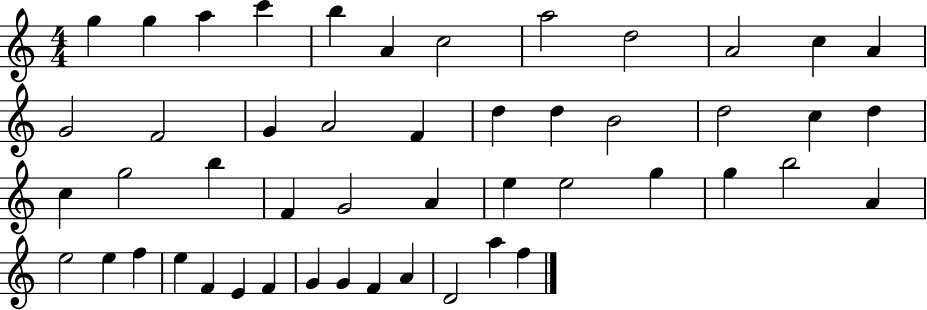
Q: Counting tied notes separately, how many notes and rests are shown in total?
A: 49